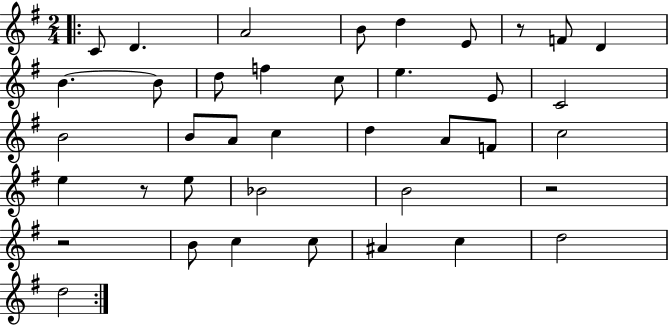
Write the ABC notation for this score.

X:1
T:
M:2/4
L:1/8
K:G
|: C D3 | A4 | B d2 E | z =F D2 |
B3- B | d =f2 c | e3 E | C4 |
B4 | B A c2 | d2 A =F | c4 |
e2 z e | _B4 | B4 | z4 |
z4 | B c2 c | ^A2 c2 | d4 |
d4 :|